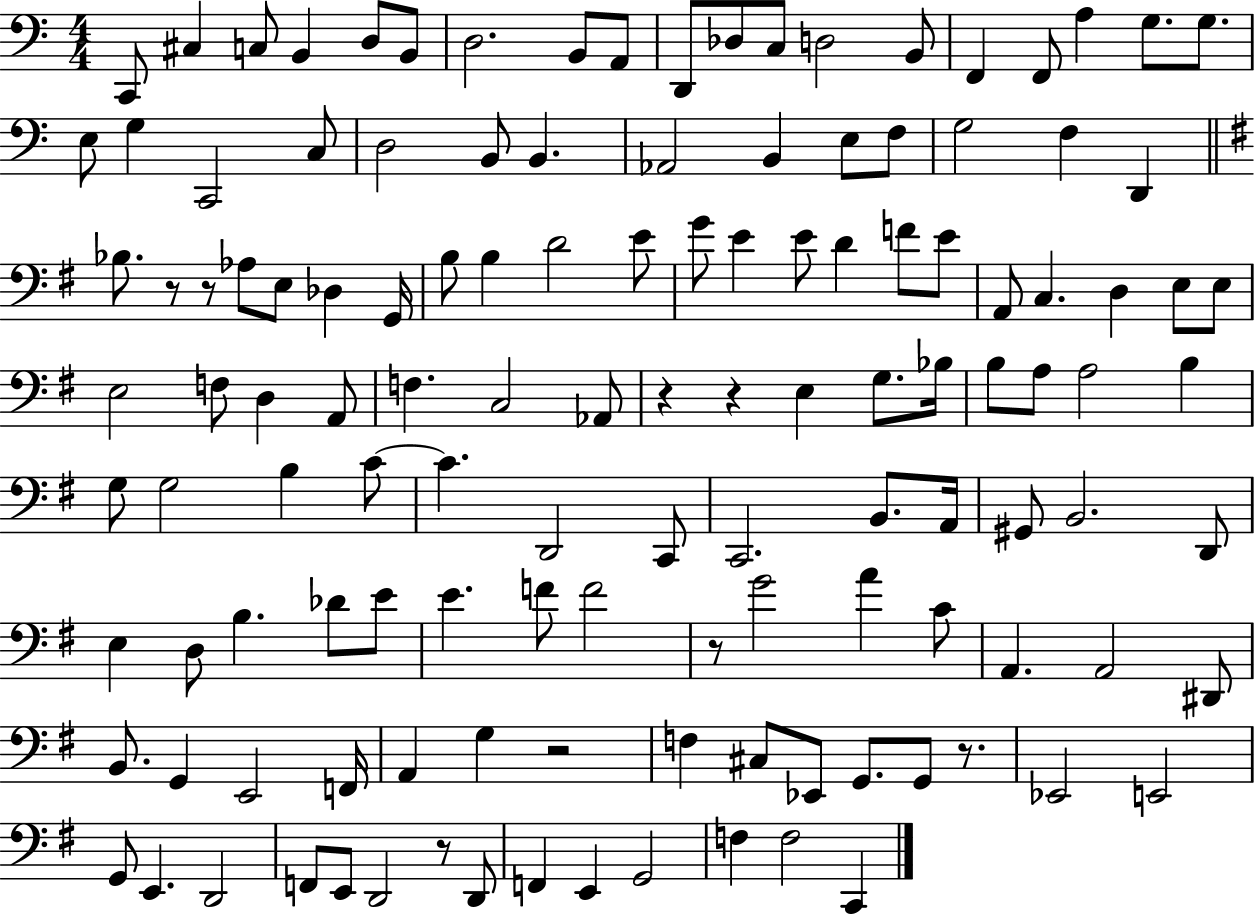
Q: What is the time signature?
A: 4/4